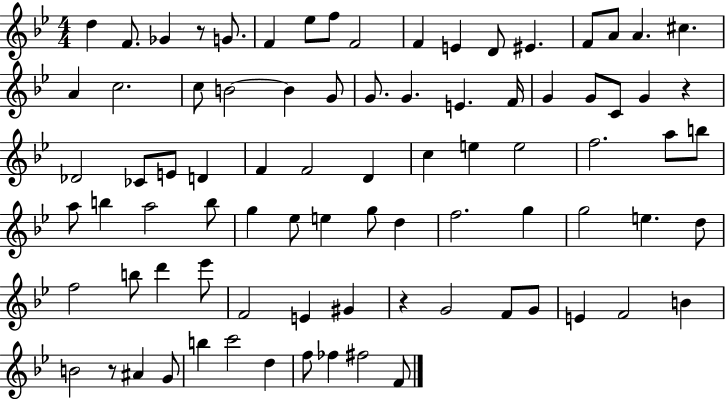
X:1
T:
M:4/4
L:1/8
K:Bb
d2 F3/2 _G2 z =G3/2 | F2 e f F4 | F2 =E2 D ^E3 | F A A3 ^c3 |
A2 c6 | c =B4- =B2 G | G3/2 G3 =E3 F/2 | G2 G C G2 z2 |
_D4 _C =E =D2 | F2 F4 D2 | c2 =e2 =e4 | f6 a =b |
a =b2 a4 =b | g2 e =e2 g d2 | f6 g2 | g4 =e3 d |
f4 =b d'2 e' | F4 =E2 ^G2 | z2 G4 F G | =E2 F4 =B2 |
=B4 z ^A2 G | =b2 c'4 d2 | f _f2 ^f4 =F |]